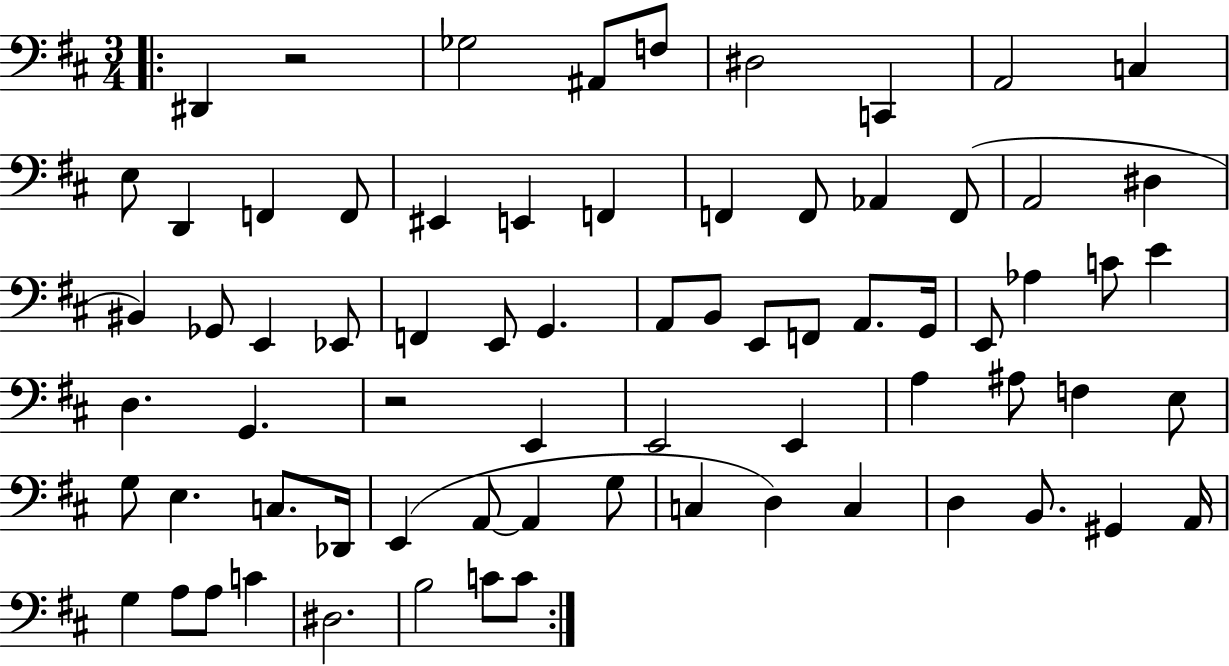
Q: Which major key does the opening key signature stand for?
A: D major